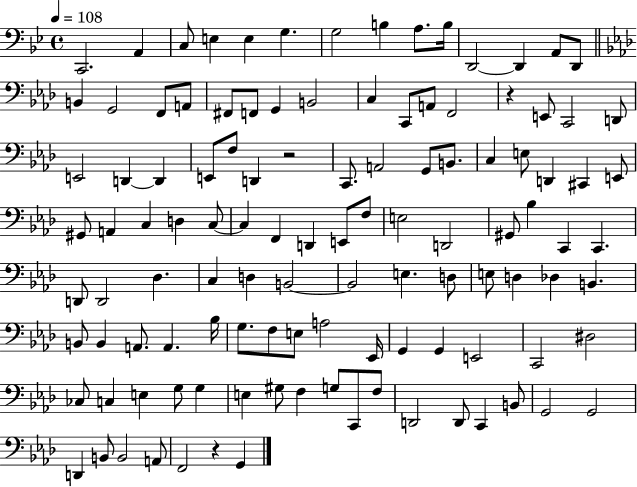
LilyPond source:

{
  \clef bass
  \time 4/4
  \defaultTimeSignature
  \key bes \major
  \tempo 4 = 108
  c,2. a,4 | c8 e4 e4 g4. | g2 b4 a8. b16 | d,2~ d,4 a,8 d,8 | \break \bar "||" \break \key aes \major b,4 g,2 f,8 a,8 | fis,8 f,8 g,4 b,2 | c4 c,8 a,8 f,2 | r4 e,8 c,2 d,8 | \break e,2 d,4~ d,4 | e,8 f8 d,4 r2 | c,8. a,2 g,8 b,8. | c4 e8 d,4 cis,4 e,8 | \break gis,8 a,4 c4 d4 c8~ | c4 f,4 d,4 e,8 f8 | e2 d,2 | gis,8 bes4 c,4 c,4. | \break d,8 d,2 des4. | c4 d4 b,2~ | b,2 e4. d8 | e8 d4 des4 b,4. | \break b,8 b,4 a,8. a,4. bes16 | g8. f8 e8 a2 ees,16 | g,4 g,4 e,2 | c,2 dis2 | \break ces8 c4 e4 g8 g4 | e4 gis8 f4 g8 c,8 f8 | d,2 d,8 c,4 b,8 | g,2 g,2 | \break d,4 b,8 b,2 a,8 | f,2 r4 g,4 | \bar "|."
}